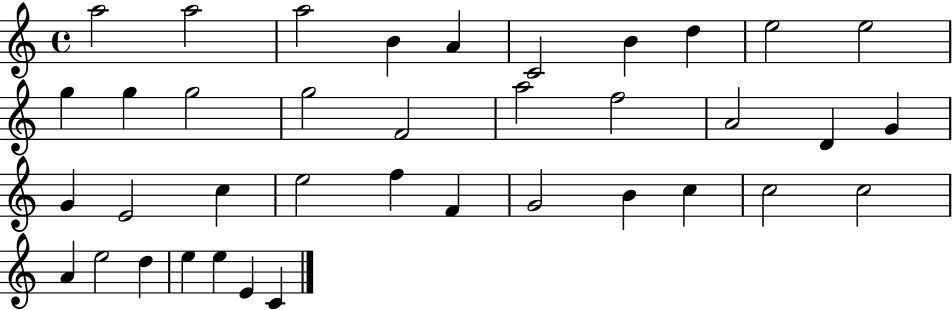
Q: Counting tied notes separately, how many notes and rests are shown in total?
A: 38